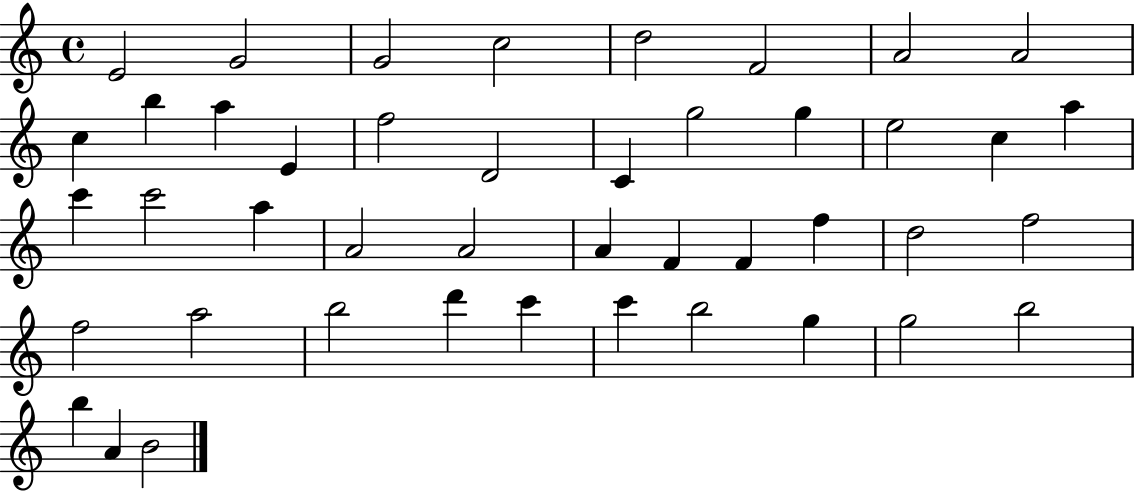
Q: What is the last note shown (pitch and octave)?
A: B4